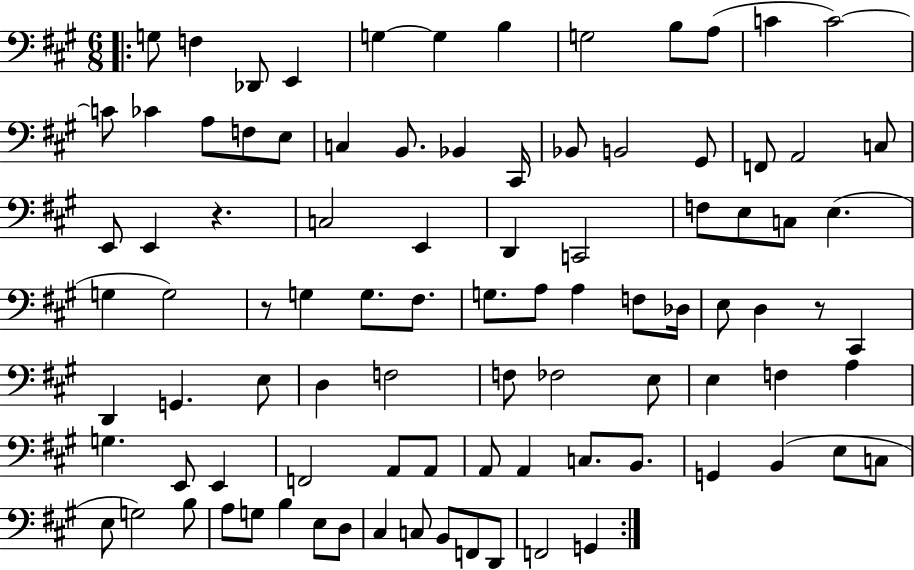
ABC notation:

X:1
T:
M:6/8
L:1/8
K:A clef=bass
|: =G, =F,2 _D,, E,,2 | =G,2- =G,2 B,2 | =G,4 B, (A, | =C2 =C4-) |
=C _C2 A, =F, E, | =C,2 B,,3/2 _B,,2 ^C,,/2 | _B,, =B,,4 G,, | =F,, A,,4 =C, |
E,, E,,2 z3 | =C,4 E,,2 | D,,2 =C,,4 | =F, E, =C, (E,3 |
=G,2 =G,4) | z =G,2 =G,3/2 F,3/2 | =G,3/2 A, A,2 =F, _D,/2 | E, D,2 z C,,2 |
D,,2 =G,,3 E, | D,2 =F,4 | =F, _F,4 E, | E,2 =F,2 A,2 |
=G,3 E,, E,,2 | =F,,4 A,, A,, | A,, A,,2 =C,3/2 B,,3/2 | =G,,2 (B,,2 E, =C, |
E, =G,4) B, | A, =G, B,2 E, D, | C,2 =C, B,, =F,, D,, | =F,,4 =G,,2 :|